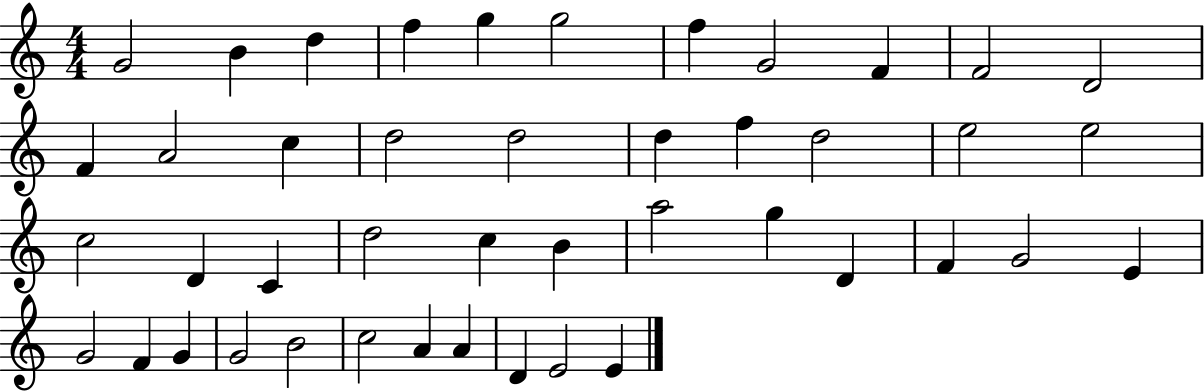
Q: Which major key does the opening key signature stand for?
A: C major